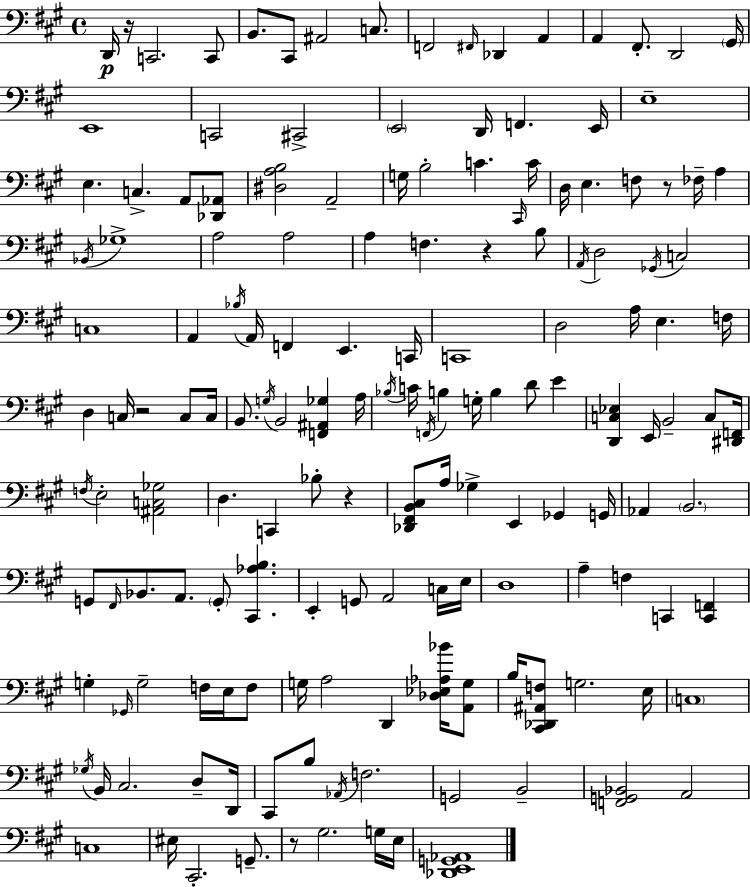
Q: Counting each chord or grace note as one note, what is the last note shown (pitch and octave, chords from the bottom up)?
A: [Db2,E2,G2,Ab2]